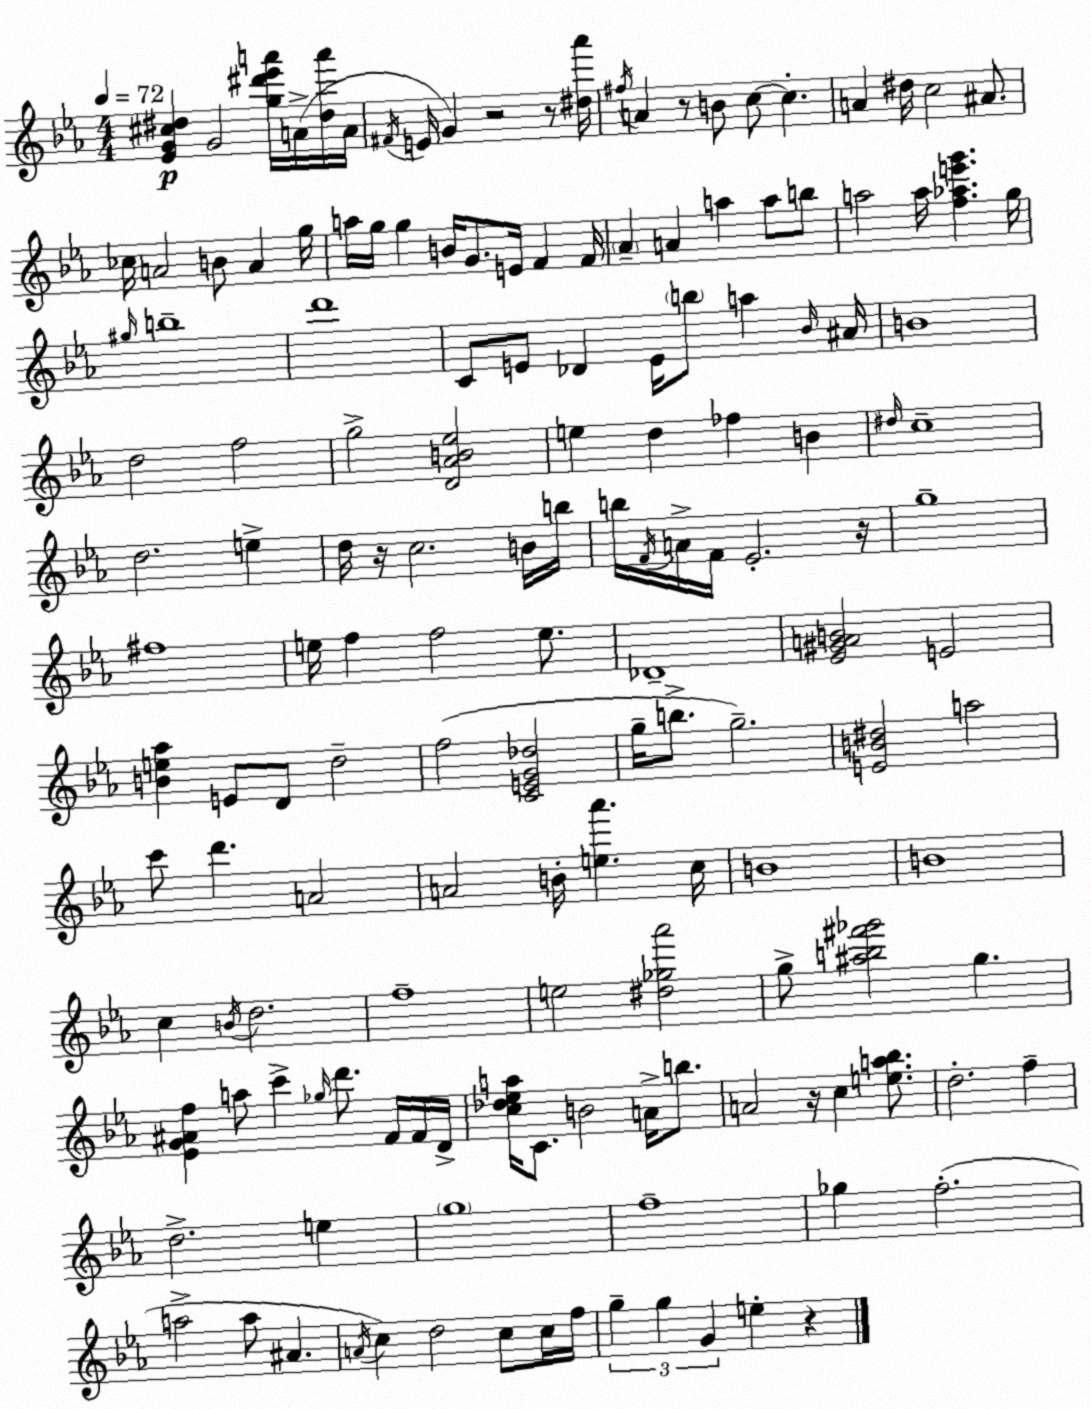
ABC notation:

X:1
T:
M:4/4
L:1/8
Q:1/4=72
K:Cm
!p![EG^c^d]2 G4 [g^d'e'=a']/2 (!accent!=A/2 [^d=a']/2 =A/2 | {/^F/2} =E/2 G2) z4 z [^da']/2 | {/^f/2} =A2 z =B c- .c3 | =A2 ^d/2 c4 ^A3/2 |
_c/2 =A4 =B =A2 g/2 | =a/2 g/2 g2 =B/2 G3/2 =E/2 F2 F/2 | !tenuto!A2 =A2 =a2 =a =b | =a4 =a/2 [f_a=e'g']3 g/2 |
{^g/2} !tenuto!=b8 | d'8 | C =E _D2 =E/2 =b =a2 {_B/2} ^A/2 | =B8 |
d4 f4 | !accent!g4 [DA=Be]4 | =e2 d2 _f2 =B2 | {^d/2} !tenuto!c8 |
d6 !accent!=e2 | d/2 z/2 c6 =B/2 =b/2 | =b/2 {/F/2} !accent!=A/2 F/2 .E6 z/2 | !tenuto!g8 |
^f8 | =e/2 f2 f4 =e3/2 | !tenuto!_D8 | [E^G=A=B]4 =E4 |
[=B=ea]2 =E D !tenuto!d4 | (f4 [C=EG_d]4 | !tenuto!g/2 !accent!=b3/2 !tenuto!g6) | [=E=B^d]4 =a4 |
c' d'3 =A4 | =A4 .=B/2 [=e_a']3 c/2 | =B8 | =B8 |
c2 {/=B/2} d6 | !tenuto!f8 | =e4 [^d_ga']4 | !accent!g [^a=b^f'_g']4 =g3 |
[EG^Af]2 =a !accent!c'2 {_g/2} d'3/2 F/2 F/2 !accent!D/2 | [c_de=a]/2 C3/2 =B4 !accent!=A/2 =b3/2 | =A4 z/2 c2 [=e=ab]3/2 | .d6 !tenuto!f2 |
!accent!d6 =e2 | g8 | !tenuto!f8 | _g2 (.f6 |
!accent!=a4 =a ^A3 | {/=A/2} c2) d4 c c/2 f/2 | (3!tenuto!g2 g2 G2 .=e2 z2 |]